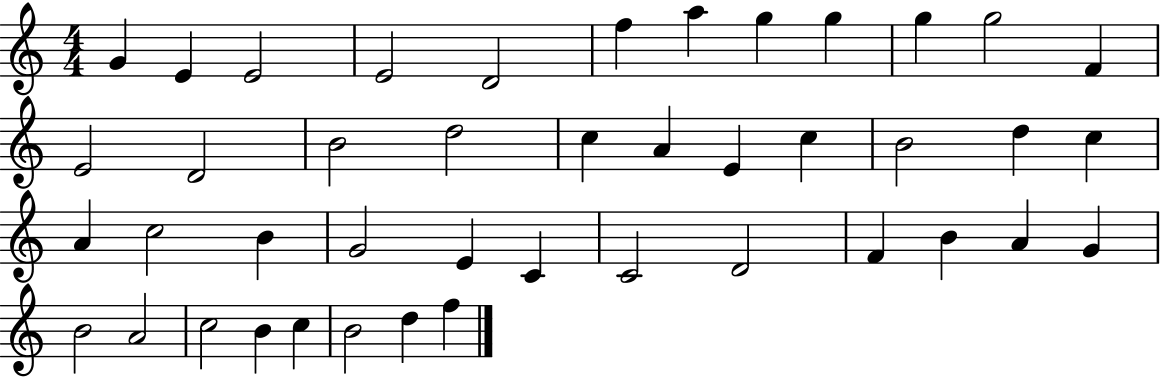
X:1
T:
M:4/4
L:1/8
K:C
G2 E2 E4 | E4 D4 | f2 a2 g2 g2 | g2 g4 F2 |
E4 D4 | B4 d4 | c2 A2 E2 c2 | B4 d2 c2 |
A2 c4 B2 | G4 E2 C2 | C4 D4 | F2 B2 A2 G2 |
B4 A4 | c4 B2 c2 | B4 d2 f2 |]